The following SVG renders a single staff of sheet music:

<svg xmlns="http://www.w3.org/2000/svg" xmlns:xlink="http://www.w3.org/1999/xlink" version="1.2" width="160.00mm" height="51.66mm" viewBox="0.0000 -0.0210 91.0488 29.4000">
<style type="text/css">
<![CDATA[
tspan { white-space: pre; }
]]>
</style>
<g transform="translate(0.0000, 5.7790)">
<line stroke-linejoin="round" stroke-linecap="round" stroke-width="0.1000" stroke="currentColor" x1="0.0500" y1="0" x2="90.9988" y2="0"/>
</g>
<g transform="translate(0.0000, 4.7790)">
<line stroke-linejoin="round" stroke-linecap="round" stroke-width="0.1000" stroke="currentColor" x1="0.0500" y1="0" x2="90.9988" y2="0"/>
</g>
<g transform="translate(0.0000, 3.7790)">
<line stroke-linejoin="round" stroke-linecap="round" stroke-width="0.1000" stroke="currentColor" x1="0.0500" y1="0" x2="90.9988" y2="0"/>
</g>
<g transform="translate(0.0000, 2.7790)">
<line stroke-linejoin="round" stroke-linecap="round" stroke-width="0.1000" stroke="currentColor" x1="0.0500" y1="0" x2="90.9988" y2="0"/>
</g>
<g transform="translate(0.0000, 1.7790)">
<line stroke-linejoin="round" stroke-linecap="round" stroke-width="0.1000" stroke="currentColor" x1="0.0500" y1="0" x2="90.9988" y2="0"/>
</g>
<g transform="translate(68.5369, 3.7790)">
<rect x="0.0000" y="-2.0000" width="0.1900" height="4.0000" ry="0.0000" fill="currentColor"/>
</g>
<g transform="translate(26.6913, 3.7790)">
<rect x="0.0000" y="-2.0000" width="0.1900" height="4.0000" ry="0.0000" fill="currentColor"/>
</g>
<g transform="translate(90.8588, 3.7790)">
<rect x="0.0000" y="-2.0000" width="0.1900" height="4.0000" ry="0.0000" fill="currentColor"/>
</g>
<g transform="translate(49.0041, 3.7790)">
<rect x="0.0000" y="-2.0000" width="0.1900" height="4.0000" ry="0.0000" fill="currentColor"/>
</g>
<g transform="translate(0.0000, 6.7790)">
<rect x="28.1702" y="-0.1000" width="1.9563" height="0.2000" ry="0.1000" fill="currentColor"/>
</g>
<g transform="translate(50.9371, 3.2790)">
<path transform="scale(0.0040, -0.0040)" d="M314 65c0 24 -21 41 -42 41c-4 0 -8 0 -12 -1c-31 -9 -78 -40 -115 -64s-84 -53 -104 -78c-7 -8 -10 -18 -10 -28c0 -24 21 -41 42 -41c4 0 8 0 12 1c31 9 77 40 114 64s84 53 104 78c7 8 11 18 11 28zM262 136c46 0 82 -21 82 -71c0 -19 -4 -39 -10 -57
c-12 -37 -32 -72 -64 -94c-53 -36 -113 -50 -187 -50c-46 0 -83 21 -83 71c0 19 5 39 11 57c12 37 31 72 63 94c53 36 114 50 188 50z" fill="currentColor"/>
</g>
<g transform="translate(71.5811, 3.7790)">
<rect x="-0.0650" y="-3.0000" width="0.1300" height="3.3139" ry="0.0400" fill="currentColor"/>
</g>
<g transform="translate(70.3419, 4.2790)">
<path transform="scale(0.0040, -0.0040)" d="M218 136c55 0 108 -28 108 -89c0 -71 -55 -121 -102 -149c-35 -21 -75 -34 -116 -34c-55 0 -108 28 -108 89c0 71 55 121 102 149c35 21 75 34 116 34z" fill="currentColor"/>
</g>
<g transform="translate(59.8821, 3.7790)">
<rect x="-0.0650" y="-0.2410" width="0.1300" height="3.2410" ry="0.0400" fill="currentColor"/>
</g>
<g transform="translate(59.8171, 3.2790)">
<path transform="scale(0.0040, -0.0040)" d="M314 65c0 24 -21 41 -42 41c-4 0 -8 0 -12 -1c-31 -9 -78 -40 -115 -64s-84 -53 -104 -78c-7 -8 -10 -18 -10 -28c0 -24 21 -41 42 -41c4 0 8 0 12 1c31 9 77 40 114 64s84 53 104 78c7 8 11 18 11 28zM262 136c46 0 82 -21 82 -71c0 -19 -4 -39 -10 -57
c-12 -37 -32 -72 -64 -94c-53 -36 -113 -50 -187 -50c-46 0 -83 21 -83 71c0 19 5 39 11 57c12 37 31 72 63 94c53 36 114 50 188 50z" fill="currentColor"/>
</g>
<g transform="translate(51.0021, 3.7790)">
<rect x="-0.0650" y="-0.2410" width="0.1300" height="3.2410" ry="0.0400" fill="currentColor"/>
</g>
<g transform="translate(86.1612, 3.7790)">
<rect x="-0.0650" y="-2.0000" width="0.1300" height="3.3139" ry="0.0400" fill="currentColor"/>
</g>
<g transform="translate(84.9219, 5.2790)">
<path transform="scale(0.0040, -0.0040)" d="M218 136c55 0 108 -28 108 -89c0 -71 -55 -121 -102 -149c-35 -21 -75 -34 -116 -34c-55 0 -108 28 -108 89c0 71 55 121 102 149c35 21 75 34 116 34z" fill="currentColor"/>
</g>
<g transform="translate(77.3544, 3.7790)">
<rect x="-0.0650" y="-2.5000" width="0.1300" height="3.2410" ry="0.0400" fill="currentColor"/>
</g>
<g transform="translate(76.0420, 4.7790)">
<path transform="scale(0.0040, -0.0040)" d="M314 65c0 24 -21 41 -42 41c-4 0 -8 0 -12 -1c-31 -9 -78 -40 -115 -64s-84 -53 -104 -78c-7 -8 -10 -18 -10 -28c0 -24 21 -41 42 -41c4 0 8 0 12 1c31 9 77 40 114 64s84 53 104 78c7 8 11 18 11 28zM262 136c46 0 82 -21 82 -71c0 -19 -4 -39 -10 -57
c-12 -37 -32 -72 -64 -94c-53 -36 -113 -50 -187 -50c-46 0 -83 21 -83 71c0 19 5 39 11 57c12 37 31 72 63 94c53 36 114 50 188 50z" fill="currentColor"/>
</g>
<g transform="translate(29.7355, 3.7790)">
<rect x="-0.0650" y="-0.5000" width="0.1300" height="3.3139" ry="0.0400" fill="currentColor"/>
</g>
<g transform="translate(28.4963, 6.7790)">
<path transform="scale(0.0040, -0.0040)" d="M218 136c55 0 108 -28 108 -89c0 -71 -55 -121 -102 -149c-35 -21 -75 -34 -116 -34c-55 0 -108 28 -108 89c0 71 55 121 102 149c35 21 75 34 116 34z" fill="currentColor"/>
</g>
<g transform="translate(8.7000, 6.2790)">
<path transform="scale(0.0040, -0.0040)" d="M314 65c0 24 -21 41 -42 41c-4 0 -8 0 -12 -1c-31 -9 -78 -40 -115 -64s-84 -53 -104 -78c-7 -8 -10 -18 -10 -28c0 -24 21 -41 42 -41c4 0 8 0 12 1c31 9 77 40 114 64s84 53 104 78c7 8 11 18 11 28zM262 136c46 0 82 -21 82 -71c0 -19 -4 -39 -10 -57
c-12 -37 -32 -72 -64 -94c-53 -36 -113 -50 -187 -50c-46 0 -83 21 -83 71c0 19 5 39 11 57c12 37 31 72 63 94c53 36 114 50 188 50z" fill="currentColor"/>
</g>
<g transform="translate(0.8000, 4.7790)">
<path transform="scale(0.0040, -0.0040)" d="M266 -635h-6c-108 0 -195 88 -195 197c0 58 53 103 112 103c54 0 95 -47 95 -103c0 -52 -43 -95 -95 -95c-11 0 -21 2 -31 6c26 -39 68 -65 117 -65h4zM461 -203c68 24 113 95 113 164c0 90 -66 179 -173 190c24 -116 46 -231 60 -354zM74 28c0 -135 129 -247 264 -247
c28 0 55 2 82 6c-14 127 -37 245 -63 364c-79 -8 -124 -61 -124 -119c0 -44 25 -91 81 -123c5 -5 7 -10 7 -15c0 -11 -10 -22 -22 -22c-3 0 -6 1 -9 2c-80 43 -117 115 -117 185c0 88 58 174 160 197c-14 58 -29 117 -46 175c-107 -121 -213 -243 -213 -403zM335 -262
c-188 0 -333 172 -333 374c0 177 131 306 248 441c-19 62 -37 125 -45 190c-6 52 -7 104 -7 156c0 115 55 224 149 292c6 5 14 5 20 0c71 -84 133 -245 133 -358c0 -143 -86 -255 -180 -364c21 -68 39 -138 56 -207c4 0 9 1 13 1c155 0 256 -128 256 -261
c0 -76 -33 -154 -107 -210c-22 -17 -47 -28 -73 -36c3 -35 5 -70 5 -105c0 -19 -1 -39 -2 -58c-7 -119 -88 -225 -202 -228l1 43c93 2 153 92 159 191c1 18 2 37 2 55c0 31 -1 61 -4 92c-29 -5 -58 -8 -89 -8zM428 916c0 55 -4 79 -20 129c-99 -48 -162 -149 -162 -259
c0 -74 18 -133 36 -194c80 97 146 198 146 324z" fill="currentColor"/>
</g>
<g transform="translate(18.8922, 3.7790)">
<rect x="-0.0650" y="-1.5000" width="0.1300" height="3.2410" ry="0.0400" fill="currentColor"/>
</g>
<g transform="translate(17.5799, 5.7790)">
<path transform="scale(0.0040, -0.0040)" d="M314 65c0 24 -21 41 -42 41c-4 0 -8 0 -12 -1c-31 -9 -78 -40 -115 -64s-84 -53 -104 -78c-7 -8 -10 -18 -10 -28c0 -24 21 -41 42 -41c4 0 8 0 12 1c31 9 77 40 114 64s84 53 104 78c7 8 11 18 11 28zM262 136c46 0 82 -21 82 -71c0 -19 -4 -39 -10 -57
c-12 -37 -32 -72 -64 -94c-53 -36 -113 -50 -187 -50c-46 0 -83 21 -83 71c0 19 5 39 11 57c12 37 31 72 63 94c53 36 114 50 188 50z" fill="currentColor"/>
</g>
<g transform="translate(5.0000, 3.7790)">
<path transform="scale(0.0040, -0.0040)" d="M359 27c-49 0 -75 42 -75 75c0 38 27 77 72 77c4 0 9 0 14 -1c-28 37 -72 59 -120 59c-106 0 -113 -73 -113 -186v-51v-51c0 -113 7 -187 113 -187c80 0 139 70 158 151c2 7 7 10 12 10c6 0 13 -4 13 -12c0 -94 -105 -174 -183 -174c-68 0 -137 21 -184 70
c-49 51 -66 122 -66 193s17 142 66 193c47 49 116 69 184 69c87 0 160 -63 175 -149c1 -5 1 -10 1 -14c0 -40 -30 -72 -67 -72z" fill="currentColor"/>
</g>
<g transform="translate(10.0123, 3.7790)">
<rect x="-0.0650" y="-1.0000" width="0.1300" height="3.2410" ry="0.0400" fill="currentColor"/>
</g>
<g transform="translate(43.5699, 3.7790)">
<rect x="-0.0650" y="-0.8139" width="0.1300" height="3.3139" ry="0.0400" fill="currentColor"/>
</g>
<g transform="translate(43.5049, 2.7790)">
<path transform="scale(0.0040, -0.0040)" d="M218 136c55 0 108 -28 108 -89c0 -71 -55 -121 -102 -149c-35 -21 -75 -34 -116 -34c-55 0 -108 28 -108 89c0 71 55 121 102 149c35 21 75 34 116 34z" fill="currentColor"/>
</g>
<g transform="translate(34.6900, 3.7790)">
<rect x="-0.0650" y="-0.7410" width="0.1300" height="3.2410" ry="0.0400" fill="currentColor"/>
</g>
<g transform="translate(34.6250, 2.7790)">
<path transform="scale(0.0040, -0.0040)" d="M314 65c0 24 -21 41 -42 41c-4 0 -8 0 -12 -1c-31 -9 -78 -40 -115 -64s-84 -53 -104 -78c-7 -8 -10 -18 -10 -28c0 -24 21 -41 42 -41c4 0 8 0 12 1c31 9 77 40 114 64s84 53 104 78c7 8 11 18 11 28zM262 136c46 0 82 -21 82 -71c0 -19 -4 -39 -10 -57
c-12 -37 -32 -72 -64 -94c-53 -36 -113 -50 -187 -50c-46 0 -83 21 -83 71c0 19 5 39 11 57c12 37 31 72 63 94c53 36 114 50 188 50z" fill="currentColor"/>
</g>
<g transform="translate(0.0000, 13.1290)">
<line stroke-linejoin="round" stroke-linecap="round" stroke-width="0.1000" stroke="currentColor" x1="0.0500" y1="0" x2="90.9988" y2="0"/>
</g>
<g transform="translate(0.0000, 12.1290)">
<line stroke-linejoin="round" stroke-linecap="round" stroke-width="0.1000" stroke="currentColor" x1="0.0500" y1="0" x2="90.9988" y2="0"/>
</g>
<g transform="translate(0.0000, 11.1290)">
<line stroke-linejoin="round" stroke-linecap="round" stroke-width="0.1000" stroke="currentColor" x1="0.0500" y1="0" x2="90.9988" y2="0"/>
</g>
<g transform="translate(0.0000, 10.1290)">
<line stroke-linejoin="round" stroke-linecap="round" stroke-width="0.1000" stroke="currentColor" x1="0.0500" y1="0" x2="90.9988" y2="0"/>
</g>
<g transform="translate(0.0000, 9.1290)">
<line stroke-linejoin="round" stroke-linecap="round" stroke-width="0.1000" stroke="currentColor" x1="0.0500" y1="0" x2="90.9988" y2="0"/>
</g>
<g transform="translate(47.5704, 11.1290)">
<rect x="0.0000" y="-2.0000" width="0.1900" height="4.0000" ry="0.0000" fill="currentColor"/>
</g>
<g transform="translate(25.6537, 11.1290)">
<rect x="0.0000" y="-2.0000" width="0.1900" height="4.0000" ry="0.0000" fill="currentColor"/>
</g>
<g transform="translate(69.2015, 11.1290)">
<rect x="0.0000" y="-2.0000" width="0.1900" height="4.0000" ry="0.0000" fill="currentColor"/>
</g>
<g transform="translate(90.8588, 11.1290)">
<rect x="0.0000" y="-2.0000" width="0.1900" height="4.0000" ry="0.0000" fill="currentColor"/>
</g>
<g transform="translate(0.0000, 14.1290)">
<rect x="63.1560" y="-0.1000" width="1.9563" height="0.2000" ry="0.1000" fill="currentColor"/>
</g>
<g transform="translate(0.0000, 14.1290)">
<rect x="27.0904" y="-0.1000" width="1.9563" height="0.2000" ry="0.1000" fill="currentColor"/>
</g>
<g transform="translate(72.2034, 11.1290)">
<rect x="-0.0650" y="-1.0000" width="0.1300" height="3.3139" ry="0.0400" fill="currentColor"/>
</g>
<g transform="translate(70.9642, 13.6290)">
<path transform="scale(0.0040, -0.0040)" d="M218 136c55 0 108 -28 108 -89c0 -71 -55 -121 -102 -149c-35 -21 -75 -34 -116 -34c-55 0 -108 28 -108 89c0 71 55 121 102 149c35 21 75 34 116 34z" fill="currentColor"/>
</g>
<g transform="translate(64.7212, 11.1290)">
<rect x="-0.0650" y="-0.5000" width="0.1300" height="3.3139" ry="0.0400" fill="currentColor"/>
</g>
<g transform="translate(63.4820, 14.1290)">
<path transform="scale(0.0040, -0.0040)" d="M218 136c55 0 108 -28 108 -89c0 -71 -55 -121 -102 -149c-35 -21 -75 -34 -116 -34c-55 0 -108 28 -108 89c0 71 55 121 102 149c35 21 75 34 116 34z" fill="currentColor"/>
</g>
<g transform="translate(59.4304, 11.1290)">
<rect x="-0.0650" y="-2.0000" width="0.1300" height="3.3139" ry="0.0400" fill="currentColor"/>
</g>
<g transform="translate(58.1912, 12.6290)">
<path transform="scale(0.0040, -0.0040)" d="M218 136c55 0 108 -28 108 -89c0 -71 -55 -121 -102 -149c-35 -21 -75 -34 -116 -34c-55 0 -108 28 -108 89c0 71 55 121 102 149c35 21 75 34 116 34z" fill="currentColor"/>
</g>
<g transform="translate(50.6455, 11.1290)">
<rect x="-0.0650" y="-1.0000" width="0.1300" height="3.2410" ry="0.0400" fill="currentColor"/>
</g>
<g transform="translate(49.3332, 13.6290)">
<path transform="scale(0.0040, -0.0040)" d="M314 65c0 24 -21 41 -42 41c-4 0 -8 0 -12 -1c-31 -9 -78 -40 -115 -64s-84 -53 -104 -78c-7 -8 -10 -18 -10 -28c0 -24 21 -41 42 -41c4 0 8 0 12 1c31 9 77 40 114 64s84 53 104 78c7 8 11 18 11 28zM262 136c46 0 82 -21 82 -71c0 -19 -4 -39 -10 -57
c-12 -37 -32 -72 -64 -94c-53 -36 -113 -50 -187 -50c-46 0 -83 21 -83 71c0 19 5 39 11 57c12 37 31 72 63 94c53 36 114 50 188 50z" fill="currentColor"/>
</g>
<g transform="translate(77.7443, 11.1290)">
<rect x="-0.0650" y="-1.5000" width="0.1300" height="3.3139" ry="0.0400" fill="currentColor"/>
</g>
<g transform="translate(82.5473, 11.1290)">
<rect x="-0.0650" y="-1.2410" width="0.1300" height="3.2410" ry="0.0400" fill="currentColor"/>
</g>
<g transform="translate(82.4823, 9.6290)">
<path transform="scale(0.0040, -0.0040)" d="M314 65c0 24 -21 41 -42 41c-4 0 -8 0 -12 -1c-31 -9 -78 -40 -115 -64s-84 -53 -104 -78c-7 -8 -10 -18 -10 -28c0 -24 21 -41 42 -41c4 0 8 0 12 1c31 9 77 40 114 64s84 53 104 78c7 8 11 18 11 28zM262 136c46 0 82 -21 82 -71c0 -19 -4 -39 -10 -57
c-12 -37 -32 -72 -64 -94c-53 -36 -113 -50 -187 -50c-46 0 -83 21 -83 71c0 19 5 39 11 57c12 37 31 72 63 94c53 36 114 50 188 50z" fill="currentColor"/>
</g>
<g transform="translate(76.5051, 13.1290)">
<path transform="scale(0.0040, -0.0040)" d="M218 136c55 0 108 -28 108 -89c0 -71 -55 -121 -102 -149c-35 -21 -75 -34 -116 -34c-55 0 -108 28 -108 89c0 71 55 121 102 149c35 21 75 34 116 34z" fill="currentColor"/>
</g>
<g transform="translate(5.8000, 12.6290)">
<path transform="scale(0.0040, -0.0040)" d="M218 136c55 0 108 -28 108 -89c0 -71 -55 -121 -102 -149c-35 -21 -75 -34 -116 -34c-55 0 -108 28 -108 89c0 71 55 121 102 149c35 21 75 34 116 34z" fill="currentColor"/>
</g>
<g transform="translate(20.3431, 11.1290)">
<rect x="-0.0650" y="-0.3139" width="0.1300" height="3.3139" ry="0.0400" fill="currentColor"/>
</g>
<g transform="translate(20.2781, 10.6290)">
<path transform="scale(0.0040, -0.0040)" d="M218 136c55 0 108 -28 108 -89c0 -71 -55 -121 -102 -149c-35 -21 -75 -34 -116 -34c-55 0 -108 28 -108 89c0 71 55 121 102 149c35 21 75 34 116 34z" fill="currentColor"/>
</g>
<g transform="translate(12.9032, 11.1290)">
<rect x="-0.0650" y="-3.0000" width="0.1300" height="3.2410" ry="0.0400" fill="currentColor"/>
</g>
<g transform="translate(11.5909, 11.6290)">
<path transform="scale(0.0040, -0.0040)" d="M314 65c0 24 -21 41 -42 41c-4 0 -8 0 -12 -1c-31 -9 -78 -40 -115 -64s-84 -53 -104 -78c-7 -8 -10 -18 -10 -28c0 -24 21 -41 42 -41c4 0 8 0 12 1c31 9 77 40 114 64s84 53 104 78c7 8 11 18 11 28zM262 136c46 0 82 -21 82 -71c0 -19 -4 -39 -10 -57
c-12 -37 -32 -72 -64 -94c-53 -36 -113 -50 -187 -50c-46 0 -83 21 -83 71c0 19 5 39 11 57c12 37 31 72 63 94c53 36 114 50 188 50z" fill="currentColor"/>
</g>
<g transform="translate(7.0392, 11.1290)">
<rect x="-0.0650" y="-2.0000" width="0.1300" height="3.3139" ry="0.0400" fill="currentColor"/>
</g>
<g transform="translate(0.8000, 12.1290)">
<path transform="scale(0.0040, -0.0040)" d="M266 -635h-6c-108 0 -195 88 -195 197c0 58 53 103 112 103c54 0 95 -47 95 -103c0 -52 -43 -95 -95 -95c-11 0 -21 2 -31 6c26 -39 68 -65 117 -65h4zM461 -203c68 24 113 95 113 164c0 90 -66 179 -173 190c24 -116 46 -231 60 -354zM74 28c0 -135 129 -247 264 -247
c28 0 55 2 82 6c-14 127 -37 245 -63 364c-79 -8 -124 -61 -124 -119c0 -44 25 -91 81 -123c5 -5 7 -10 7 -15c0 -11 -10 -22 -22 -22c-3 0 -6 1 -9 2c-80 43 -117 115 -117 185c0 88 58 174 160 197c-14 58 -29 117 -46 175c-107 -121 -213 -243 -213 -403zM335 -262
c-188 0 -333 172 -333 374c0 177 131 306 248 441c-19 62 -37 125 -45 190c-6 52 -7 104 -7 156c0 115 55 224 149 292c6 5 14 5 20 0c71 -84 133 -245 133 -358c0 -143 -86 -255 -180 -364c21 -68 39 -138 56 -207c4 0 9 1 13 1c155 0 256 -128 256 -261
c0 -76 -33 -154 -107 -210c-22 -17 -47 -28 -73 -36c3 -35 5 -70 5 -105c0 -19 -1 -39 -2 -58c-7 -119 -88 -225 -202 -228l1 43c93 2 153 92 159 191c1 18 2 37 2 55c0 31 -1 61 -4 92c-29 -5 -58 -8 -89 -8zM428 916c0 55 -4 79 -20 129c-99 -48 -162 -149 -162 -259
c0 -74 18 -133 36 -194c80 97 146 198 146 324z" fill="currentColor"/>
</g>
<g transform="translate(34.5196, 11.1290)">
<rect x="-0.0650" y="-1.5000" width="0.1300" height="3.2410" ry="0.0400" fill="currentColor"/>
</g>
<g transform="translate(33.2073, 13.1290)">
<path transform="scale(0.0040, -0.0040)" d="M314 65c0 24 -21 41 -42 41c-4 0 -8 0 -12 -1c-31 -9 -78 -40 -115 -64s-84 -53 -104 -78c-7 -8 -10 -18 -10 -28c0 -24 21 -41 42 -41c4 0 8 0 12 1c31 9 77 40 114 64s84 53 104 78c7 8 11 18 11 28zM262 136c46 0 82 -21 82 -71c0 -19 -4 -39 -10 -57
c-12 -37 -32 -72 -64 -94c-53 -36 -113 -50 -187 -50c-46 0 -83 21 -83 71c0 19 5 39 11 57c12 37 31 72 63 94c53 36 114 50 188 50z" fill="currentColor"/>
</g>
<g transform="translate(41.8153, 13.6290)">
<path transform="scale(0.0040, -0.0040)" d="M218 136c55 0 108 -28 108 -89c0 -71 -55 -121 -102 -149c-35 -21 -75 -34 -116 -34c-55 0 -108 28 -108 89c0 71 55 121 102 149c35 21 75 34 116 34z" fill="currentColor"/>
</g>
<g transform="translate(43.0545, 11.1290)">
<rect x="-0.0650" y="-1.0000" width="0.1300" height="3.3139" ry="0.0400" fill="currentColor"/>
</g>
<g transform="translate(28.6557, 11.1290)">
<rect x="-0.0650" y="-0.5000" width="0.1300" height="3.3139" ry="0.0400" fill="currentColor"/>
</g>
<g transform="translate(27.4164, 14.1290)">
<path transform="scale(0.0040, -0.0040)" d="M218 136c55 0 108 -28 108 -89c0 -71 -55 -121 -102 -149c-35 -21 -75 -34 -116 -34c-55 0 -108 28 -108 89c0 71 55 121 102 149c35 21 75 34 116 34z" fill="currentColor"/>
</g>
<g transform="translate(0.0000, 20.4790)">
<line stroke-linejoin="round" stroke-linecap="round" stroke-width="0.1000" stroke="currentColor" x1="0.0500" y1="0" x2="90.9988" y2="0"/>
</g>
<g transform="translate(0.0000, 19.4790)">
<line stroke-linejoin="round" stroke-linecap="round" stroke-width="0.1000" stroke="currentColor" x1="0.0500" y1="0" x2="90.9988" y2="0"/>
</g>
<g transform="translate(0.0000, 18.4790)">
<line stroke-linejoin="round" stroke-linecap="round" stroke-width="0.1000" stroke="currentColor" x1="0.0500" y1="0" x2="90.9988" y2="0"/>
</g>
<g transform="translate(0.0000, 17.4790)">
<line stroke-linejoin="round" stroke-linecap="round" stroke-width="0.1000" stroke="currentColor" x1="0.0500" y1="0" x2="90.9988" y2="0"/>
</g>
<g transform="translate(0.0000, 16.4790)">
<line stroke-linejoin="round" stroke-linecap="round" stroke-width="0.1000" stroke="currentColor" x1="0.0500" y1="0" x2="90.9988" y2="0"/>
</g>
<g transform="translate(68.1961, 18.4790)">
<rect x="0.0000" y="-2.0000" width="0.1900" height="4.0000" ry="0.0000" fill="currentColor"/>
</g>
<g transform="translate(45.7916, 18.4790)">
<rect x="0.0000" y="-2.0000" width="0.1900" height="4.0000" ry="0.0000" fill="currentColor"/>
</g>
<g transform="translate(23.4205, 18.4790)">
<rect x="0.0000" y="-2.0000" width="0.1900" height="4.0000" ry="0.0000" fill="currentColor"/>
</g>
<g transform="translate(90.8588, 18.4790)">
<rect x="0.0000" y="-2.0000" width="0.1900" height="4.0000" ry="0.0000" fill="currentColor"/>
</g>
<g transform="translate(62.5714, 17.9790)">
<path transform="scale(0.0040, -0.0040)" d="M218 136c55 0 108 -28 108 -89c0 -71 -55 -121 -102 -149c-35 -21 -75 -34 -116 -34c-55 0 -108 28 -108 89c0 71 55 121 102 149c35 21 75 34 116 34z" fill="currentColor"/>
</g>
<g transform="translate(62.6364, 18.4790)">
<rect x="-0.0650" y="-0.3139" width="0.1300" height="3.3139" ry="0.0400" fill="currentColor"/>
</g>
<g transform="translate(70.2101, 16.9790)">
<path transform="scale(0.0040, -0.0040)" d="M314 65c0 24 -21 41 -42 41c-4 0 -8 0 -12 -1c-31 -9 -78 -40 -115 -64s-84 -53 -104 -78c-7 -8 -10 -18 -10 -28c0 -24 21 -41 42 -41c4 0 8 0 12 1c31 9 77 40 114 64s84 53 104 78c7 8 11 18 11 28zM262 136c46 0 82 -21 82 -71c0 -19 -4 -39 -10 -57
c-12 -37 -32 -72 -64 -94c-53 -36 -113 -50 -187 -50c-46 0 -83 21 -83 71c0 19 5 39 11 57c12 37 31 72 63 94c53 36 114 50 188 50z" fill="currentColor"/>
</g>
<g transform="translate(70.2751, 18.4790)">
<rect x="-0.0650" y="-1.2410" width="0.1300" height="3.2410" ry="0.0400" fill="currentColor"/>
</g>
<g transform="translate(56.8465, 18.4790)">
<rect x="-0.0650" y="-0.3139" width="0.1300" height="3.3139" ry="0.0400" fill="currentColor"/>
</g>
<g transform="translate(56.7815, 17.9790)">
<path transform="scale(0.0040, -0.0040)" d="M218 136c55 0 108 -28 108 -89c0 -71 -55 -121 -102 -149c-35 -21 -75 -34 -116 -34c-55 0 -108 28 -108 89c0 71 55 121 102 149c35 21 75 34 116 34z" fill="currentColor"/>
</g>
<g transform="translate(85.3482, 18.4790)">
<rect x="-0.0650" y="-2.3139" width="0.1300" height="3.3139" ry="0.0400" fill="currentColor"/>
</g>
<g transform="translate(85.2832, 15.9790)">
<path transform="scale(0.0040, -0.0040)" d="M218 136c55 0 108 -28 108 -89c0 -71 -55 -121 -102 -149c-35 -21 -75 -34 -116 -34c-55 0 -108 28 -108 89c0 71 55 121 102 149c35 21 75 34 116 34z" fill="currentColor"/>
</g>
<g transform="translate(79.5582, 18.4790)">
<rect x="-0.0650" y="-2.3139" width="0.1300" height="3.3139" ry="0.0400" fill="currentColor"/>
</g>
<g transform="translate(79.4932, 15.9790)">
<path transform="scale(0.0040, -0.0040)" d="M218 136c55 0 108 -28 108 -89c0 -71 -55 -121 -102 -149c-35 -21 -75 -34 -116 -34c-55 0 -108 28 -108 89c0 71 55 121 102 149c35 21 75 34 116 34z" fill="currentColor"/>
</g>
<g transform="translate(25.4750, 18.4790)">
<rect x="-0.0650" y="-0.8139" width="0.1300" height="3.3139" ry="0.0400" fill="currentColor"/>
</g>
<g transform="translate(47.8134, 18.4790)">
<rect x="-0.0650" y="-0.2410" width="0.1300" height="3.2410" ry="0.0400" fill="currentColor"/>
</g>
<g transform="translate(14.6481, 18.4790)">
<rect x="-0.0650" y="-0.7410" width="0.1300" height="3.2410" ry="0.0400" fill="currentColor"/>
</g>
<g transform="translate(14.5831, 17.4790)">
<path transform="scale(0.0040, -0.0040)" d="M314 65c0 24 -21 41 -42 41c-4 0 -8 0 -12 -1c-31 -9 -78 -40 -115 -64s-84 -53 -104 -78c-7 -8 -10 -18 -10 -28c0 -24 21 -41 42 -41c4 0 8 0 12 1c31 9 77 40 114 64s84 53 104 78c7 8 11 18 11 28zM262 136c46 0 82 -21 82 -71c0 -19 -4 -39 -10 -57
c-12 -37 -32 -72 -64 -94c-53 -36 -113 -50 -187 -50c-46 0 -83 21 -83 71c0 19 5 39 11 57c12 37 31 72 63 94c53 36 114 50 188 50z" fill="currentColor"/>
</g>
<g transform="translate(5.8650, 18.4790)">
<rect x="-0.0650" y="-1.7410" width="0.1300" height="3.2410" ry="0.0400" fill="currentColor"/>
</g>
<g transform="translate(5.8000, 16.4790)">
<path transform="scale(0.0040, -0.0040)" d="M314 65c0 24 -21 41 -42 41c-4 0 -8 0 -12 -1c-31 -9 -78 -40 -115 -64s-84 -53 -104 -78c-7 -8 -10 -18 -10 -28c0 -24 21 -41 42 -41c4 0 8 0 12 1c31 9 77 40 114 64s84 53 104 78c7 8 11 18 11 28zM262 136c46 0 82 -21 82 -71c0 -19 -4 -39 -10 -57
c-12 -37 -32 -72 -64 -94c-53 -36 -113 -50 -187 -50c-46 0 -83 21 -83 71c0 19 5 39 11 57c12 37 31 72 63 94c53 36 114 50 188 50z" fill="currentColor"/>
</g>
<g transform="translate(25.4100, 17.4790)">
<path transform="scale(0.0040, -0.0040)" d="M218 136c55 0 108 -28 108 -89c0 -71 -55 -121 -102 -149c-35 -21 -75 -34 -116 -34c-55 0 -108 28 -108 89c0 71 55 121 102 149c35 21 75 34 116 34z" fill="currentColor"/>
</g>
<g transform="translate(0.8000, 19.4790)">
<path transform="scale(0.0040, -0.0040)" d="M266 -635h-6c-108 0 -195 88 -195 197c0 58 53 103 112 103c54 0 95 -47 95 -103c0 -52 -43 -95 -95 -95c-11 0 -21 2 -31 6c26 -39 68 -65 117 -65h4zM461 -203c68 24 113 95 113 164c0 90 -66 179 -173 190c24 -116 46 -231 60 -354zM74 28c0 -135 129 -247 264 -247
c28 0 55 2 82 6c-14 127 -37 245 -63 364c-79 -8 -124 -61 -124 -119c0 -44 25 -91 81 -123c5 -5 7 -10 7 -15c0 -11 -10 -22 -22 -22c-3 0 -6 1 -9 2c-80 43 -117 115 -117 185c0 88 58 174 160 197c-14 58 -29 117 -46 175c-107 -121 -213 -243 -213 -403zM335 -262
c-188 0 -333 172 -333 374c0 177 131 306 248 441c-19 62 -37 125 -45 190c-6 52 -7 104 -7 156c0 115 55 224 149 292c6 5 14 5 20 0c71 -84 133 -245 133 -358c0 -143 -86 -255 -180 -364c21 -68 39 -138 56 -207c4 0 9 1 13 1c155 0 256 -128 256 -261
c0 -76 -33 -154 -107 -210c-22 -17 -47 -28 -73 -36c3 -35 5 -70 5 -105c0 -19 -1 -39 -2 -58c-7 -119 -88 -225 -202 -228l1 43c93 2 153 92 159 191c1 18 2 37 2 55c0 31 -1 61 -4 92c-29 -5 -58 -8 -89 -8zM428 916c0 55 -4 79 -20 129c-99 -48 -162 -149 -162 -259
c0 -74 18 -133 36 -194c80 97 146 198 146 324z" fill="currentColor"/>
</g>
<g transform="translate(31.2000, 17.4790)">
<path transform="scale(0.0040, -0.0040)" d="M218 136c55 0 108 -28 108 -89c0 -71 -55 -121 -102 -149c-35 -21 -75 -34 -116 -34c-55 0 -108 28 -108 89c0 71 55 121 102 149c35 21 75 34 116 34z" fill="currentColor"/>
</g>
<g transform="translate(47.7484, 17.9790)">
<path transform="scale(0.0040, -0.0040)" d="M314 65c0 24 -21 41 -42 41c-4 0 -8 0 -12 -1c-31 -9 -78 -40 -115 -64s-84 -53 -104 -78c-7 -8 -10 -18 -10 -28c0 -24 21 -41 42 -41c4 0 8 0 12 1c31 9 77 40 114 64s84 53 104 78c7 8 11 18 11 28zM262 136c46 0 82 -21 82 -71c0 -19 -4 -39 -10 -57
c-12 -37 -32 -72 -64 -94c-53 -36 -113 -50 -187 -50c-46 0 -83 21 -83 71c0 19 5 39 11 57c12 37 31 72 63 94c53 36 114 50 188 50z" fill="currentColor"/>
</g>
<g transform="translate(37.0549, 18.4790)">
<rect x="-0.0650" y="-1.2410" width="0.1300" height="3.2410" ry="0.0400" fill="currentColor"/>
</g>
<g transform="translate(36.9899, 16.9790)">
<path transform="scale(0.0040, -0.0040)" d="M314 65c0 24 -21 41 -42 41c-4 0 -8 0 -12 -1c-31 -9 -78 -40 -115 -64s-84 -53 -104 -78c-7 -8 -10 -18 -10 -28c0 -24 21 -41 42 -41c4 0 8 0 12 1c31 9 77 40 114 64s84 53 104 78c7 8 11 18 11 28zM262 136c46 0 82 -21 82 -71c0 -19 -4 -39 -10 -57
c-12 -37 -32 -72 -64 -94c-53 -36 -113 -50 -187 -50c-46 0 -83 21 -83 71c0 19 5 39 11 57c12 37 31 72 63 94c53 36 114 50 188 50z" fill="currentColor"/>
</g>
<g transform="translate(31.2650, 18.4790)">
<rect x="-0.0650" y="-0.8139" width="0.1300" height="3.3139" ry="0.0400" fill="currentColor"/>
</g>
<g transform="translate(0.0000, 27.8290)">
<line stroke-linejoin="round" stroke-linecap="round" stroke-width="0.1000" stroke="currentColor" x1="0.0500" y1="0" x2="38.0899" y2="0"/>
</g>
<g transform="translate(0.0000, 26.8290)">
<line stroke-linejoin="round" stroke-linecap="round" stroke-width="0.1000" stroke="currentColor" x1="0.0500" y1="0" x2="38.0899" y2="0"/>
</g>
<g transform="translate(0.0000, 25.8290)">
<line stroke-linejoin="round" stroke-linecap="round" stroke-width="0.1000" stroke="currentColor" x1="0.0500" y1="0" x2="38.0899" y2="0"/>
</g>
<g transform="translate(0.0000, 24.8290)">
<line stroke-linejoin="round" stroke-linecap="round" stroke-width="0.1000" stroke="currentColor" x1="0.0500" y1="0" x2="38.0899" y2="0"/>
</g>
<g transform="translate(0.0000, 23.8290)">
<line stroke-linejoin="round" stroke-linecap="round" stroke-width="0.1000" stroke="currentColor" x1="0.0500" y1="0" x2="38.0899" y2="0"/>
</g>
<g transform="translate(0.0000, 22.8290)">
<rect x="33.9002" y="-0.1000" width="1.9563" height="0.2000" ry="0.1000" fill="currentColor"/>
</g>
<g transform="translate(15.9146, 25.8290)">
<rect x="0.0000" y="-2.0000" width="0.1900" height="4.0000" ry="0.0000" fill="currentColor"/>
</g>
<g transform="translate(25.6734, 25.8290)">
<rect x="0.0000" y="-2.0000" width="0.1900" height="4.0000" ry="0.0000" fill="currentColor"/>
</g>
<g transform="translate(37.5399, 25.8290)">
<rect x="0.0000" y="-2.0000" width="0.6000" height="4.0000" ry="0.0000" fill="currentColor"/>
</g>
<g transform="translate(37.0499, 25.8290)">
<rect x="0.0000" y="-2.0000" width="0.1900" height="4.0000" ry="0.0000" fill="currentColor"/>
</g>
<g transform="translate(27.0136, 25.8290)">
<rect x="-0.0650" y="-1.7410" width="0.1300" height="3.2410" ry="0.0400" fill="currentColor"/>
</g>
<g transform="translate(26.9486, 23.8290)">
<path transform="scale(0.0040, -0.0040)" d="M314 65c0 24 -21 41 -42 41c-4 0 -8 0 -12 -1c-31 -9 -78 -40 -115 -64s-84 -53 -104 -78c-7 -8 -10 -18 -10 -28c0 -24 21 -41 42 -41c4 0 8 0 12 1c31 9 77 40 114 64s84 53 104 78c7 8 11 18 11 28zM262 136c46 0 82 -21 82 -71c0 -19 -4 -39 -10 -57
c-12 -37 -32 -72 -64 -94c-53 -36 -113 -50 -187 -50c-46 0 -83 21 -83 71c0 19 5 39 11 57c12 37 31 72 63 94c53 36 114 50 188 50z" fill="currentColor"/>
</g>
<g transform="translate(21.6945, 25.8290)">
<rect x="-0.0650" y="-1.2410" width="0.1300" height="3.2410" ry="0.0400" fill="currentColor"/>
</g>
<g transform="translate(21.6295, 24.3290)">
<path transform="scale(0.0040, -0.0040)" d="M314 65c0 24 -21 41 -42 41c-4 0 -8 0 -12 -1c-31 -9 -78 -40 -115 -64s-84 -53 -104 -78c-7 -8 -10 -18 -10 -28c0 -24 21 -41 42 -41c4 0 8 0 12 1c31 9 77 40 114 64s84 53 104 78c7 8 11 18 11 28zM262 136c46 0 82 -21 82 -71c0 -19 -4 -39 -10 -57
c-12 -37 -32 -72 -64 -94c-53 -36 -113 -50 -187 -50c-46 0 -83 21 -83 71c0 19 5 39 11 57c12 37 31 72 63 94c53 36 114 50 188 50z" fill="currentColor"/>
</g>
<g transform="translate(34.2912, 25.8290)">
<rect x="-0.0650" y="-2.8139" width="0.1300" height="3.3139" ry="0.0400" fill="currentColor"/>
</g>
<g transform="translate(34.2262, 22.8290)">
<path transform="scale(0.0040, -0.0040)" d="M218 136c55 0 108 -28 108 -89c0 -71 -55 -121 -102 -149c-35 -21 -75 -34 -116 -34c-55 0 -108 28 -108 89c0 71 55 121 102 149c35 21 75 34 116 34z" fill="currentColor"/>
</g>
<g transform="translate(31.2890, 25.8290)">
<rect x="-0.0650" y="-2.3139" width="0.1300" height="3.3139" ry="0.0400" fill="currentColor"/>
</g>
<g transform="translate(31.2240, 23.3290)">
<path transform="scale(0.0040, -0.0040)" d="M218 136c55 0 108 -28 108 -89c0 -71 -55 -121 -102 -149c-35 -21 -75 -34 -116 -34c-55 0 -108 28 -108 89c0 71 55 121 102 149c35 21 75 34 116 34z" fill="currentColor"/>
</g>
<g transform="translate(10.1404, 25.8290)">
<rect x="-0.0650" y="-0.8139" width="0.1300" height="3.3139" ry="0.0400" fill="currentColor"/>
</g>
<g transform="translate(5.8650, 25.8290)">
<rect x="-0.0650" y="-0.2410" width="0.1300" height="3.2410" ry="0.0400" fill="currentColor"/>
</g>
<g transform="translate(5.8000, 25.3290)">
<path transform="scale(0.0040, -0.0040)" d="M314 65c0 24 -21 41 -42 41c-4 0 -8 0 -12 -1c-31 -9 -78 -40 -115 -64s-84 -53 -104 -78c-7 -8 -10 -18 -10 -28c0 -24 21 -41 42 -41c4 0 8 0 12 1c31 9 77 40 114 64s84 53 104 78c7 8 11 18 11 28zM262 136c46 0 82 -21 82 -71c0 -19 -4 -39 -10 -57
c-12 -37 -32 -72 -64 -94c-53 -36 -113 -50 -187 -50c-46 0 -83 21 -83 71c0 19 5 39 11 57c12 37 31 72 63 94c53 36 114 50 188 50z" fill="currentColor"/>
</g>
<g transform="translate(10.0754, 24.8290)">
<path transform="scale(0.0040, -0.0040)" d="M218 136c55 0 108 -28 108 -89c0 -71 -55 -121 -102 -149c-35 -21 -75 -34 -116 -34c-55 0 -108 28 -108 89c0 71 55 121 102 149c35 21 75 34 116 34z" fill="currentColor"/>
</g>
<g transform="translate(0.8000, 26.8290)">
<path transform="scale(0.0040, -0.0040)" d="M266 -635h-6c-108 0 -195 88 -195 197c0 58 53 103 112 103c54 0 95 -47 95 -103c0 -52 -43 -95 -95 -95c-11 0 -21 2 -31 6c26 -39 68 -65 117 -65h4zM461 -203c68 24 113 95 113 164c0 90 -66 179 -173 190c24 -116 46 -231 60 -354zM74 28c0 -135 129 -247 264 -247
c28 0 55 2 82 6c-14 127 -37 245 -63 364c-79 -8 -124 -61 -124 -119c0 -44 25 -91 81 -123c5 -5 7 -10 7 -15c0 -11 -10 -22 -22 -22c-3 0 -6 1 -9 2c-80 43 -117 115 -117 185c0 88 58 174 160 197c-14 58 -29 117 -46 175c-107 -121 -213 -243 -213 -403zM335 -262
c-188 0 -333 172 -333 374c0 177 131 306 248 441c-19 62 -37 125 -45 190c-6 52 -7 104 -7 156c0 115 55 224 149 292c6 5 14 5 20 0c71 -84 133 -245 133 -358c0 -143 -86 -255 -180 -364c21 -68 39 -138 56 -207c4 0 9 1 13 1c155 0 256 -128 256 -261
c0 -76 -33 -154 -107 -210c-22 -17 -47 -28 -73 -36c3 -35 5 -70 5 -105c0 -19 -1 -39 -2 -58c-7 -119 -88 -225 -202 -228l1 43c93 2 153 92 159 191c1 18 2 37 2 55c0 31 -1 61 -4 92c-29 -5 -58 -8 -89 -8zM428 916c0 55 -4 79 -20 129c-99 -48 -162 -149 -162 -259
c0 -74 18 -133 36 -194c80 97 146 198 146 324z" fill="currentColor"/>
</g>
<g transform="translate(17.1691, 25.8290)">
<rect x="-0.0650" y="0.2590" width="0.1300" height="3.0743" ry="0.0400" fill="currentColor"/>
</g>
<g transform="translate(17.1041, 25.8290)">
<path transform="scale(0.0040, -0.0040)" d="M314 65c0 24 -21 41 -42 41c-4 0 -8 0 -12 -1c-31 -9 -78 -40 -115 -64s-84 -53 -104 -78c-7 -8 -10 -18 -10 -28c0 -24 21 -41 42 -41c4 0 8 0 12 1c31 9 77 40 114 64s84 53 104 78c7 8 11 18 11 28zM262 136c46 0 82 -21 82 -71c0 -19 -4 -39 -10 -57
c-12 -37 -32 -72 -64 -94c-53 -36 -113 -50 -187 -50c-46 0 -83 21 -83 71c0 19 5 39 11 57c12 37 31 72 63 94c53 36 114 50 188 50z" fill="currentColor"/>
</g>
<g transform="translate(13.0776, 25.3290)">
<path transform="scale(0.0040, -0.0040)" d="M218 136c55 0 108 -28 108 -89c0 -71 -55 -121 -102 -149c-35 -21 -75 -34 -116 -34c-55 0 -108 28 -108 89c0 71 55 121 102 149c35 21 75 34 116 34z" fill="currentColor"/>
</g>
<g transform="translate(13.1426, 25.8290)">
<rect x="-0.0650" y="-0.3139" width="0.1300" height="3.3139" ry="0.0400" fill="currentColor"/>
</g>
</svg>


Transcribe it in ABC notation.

X:1
T:
M:C
L:1/8
K:C
D4 E4 | C2 d4 d2 | c4 c4 | A2 G4 F2 |
F2 A4 c2 | C2 E4 D2 | D4 F2 C2 | D2 E2 e4 |
f4 d4 | d2 d2 e4 | c4 c2 c2 | e4 g2 g2 |
c4 d2 c2 | B4 e4 | f4 g2 a2 |]